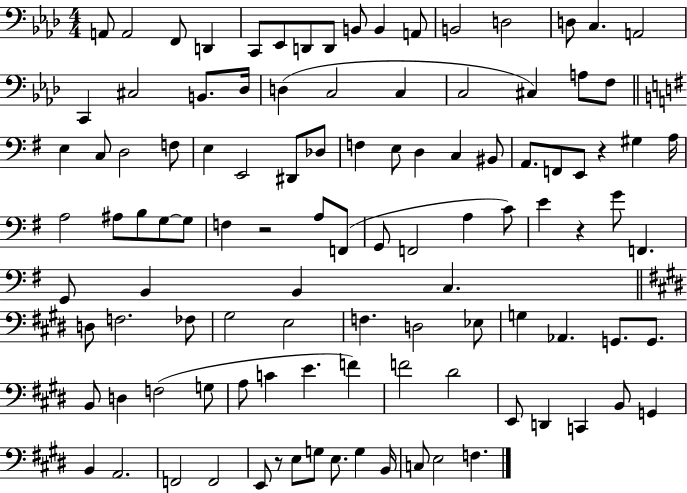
X:1
T:
M:4/4
L:1/8
K:Ab clef=bass
=A,, =A,,4 F,, =D,,2 | C,, E,, =D,, =D,, =B,, =B,,2 =A,, | =B,,4 =D,4 | =D, C,3 =A,,4 |
C,,2 ^C,4 =B,,3/2 D,/2 | (=D,2 C,4 C,2 | C,4 ^C,2) =A, F, ||
K:G clef=bass
E,2 C, D,4 =F, | E,2 E,,4 ^D,, _D, | =F,2 E, D,2 C,2 ^B,, | A,,3/2 =F,, E,, z2 ^G,2 A,/2 |
A,4 ^A, B, G,- G, | =F,2 z4 A, (=F,, | G,, =F,,4 A,2 C) | E2 z2 G =F,,3 |
G,, B,,2 B,,2 C,3 ||
K:E clef=bass
=D, =F,6 _F, | G,4 E,4 | =F,3 =D,4 _E, | =G,2 _A,,3 =G,,3/2 =G,,3/2 |
B,, =D,2 (=F,4 =G, | A, =C2 E3 =F2) | =F4 D4 | E,, =D,,2 =C,,2 B,, =G,,2 |
B,,2 A,,6 | =F,,4 =F,,4 | E,, z E, =G, E,3/2 =G,2 B,,/2 | =C, E,4 =F,3 |]